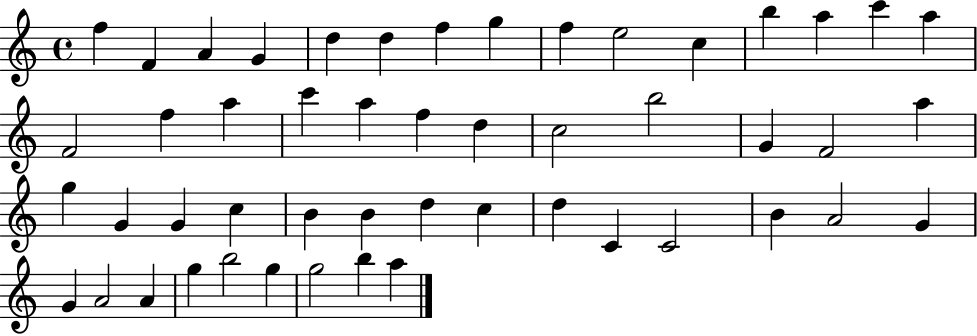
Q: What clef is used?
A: treble